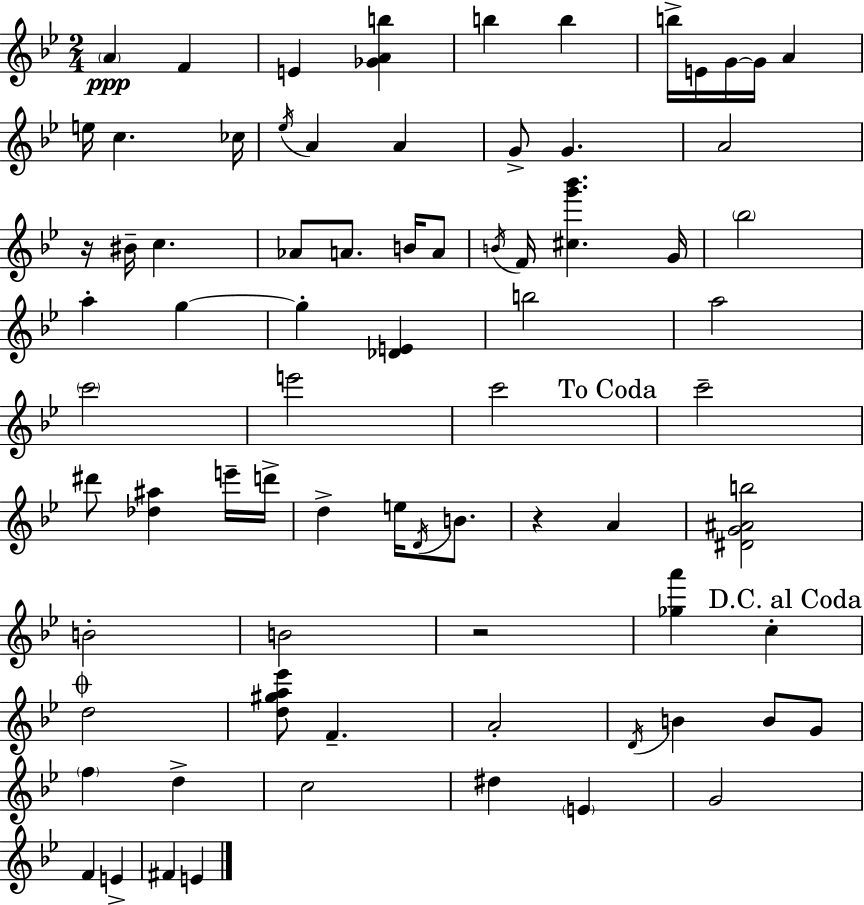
{
  \clef treble
  \numericTimeSignature
  \time 2/4
  \key g \minor
  \parenthesize a'4\ppp f'4 | e'4 <ges' a' b''>4 | b''4 b''4 | b''16-> e'16 g'16~ g'16 a'4 | \break e''16 c''4. ces''16 | \acciaccatura { ees''16 } a'4 a'4 | g'8-> g'4. | a'2 | \break r16 bis'16-- c''4. | aes'8 a'8. b'16 a'8 | \acciaccatura { b'16 } f'16 <cis'' g''' bes'''>4. g'16 | \parenthesize bes''2 | \break a''4-. g''4~ | g''4-. <des' e'>4 | b''2 | a''2 | \break \parenthesize c'''2 | e'''2 | c'''2 | \once \override Score.RehearsalMark.break-visibility = #begin-of-line-invisible \once \override Score.RehearsalMark.self-alignment-X = #RIGHT \mark "To Coda" c'''2-- | \break dis'''8 <des'' ais''>4 e'''16-- d'''16-> | d''4-> e''16 \acciaccatura { d'16 } b'8. | r4 a'4 | <dis' g' ais' b''>2 | \break b'2-. | b'2 | r2 | <ges'' a'''>4 c''4-. | \break \once \override Score.RehearsalMark.break-visibility = #begin-of-line-invisible \once \override Score.RehearsalMark.self-alignment-X = #RIGHT \mark "D.C. al Coda" <>^\markup { \musicglyph "scripts.coda" } d''2 | <d'' gis'' a'' ees'''>8 f'4.-- | a'2-. | \acciaccatura { d'16 } b'4 b'8 g'8 | \break \parenthesize f''4 d''4-> | c''2 | dis''4 \parenthesize e'4 | g'2 | \break f'4 e'4-> | fis'4 e'4 | \bar "|."
}